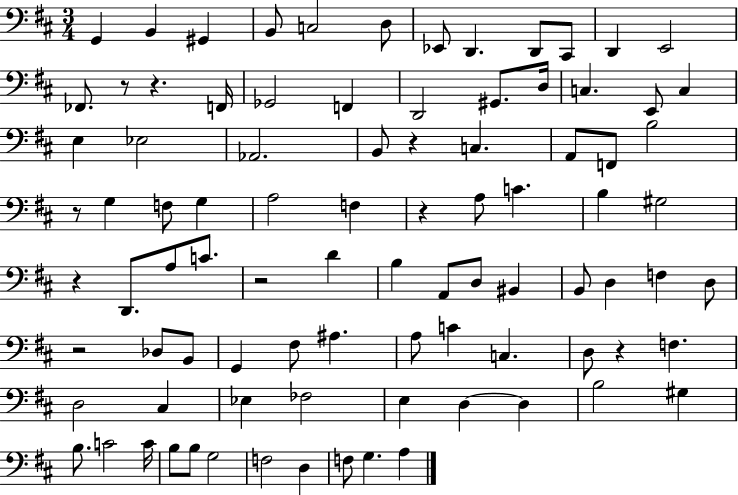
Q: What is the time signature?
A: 3/4